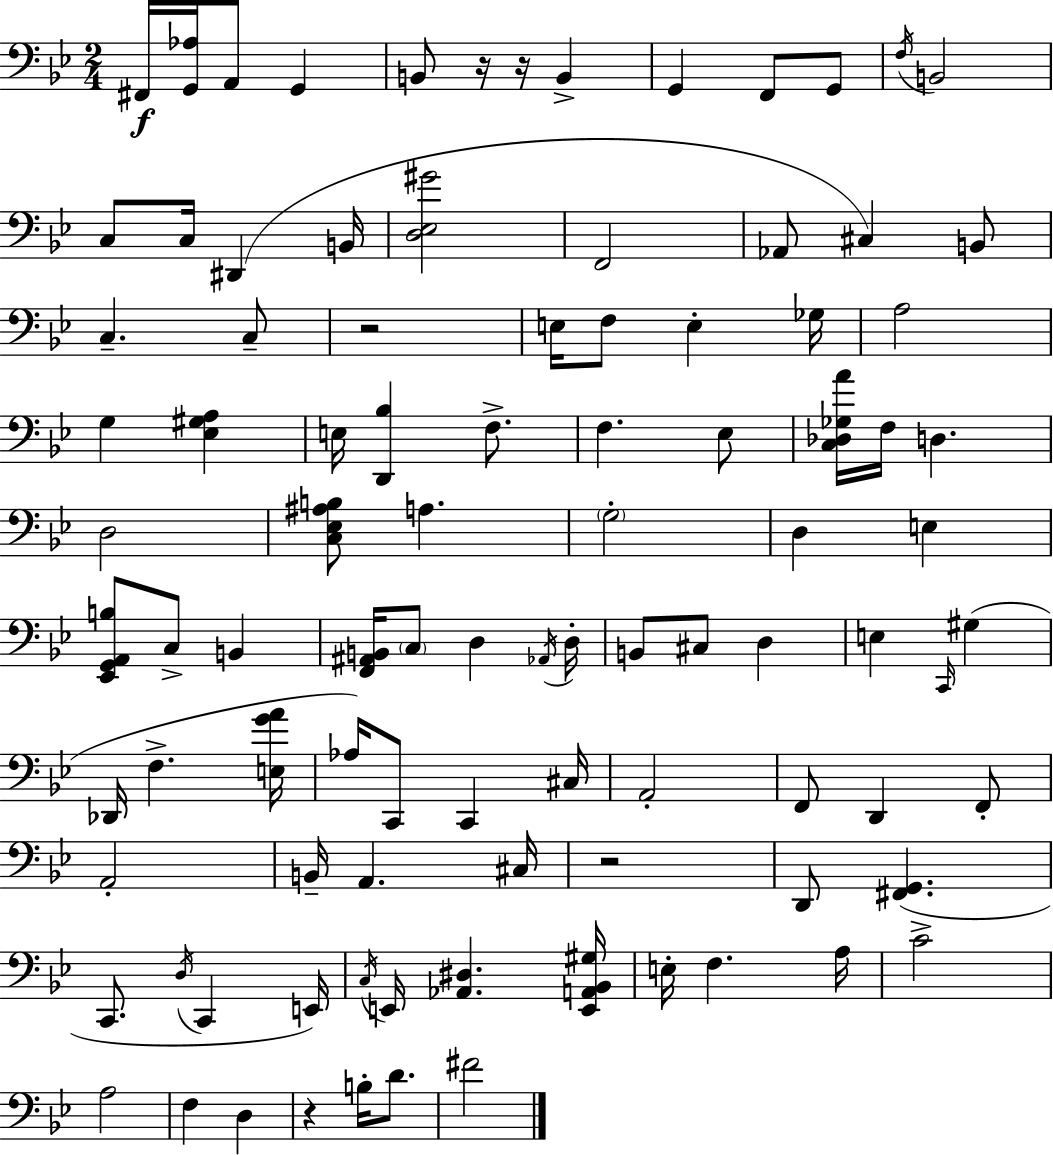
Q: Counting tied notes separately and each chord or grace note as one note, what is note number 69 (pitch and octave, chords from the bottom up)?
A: A2